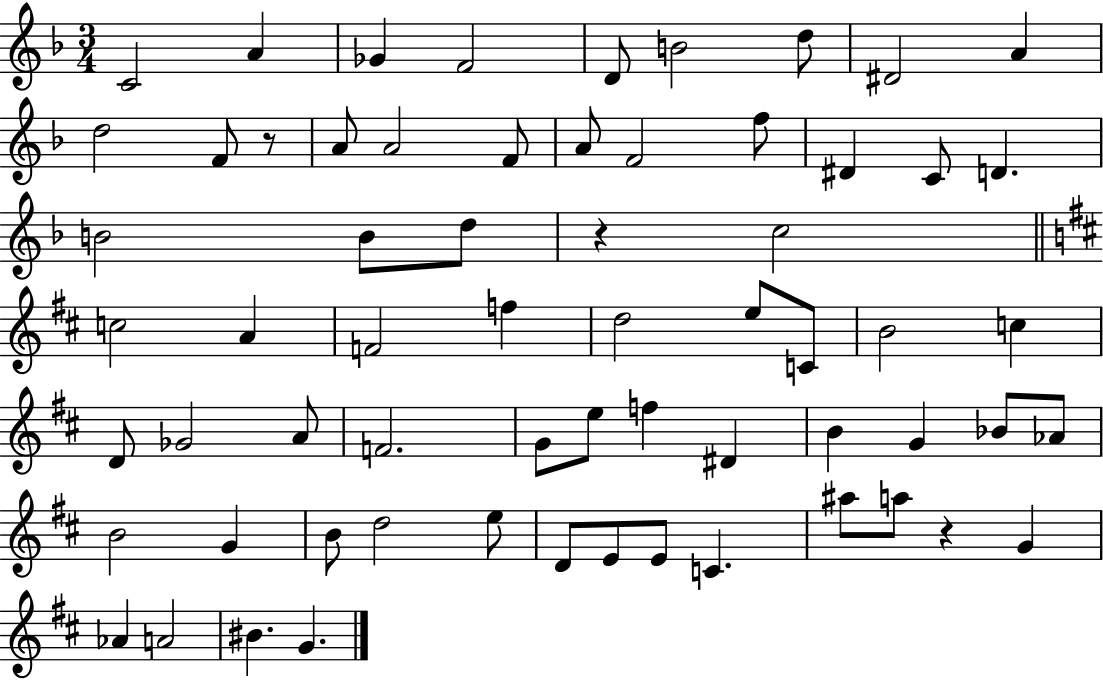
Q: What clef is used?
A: treble